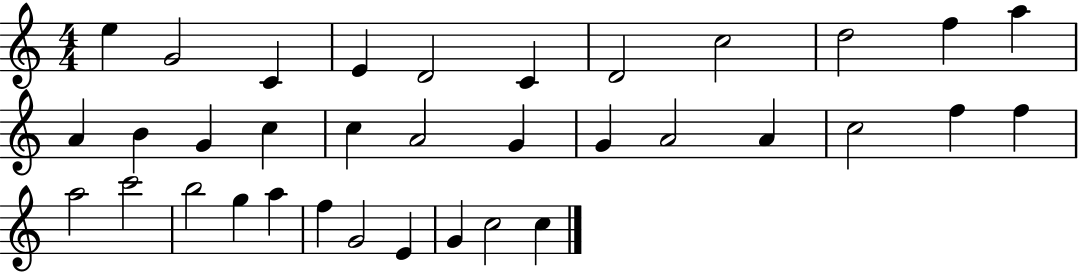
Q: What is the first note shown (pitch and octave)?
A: E5